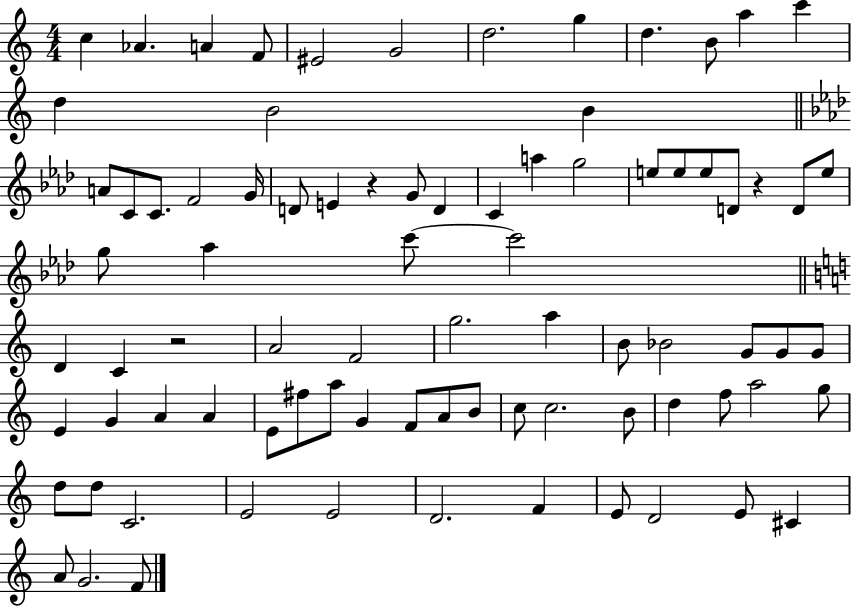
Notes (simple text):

C5/q Ab4/q. A4/q F4/e E#4/h G4/h D5/h. G5/q D5/q. B4/e A5/q C6/q D5/q B4/h B4/q A4/e C4/e C4/e. F4/h G4/s D4/e E4/q R/q G4/e D4/q C4/q A5/q G5/h E5/e E5/e E5/e D4/e R/q D4/e E5/e G5/e Ab5/q C6/e C6/h D4/q C4/q R/h A4/h F4/h G5/h. A5/q B4/e Bb4/h G4/e G4/e G4/e E4/q G4/q A4/q A4/q E4/e F#5/e A5/e G4/q F4/e A4/e B4/e C5/e C5/h. B4/e D5/q F5/e A5/h G5/e D5/e D5/e C4/h. E4/h E4/h D4/h. F4/q E4/e D4/h E4/e C#4/q A4/e G4/h. F4/e